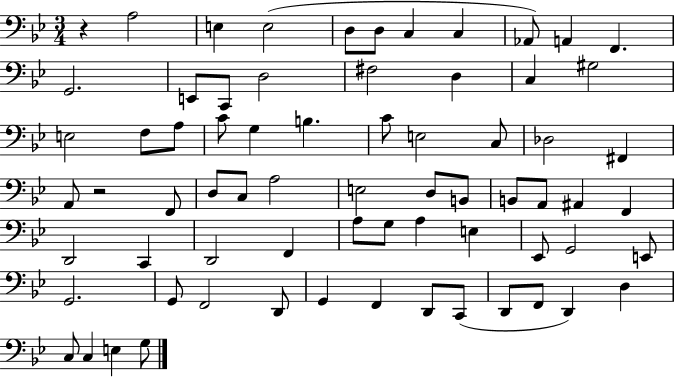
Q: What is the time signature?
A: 3/4